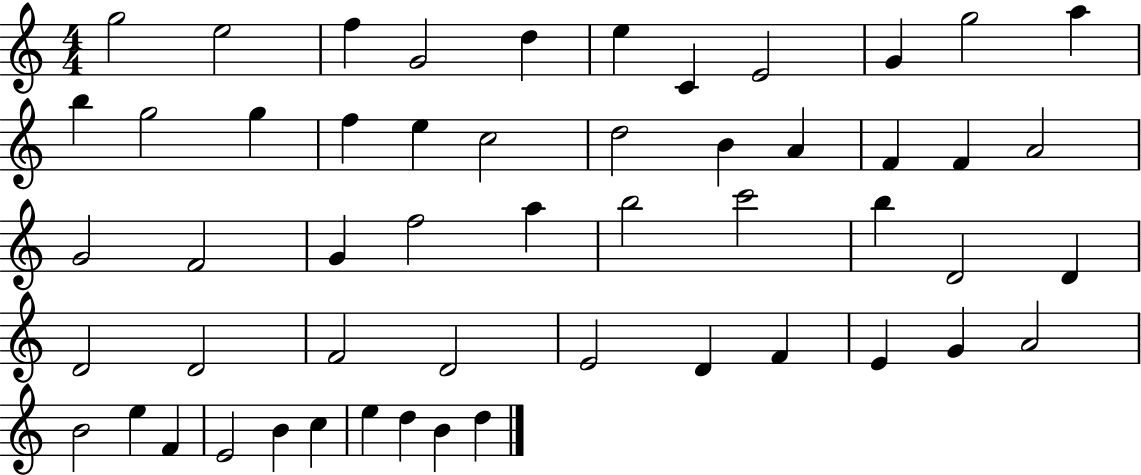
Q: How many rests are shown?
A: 0